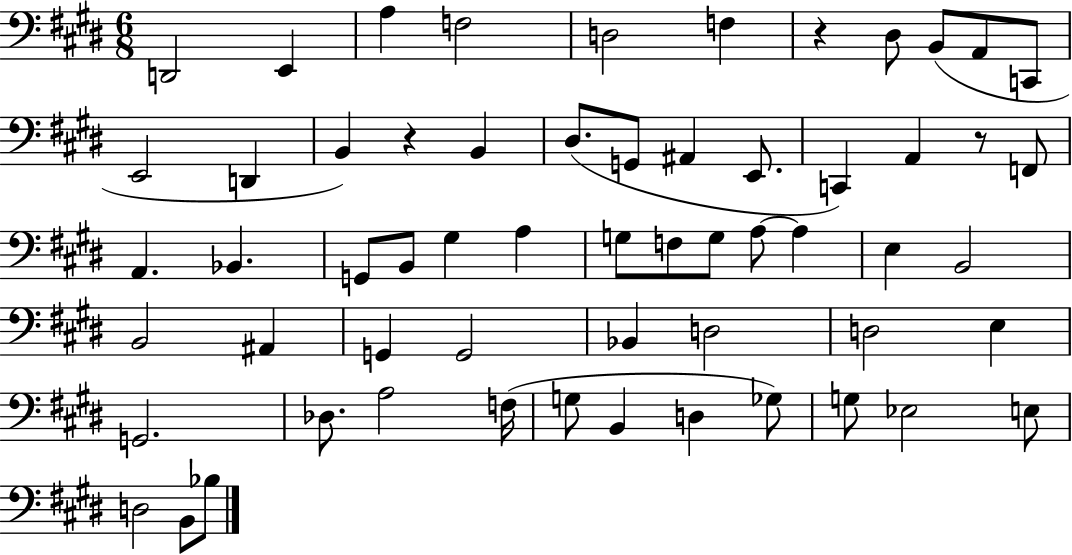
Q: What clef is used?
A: bass